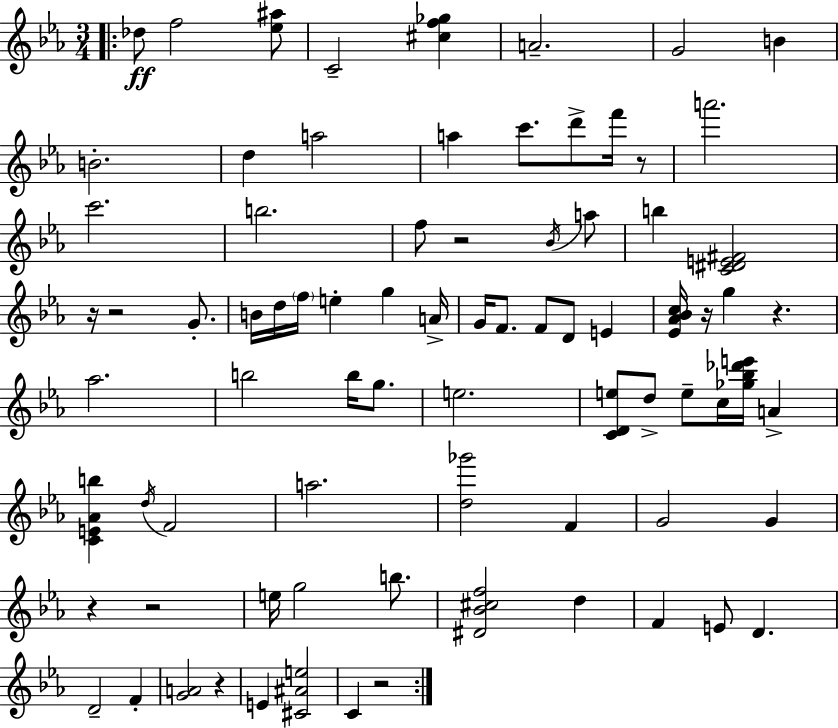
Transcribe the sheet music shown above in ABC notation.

X:1
T:
M:3/4
L:1/8
K:Eb
|: !ff!_d f4 [e^a] | !tenuto!C4 [^cf_g]2 | !tenuto!=A6 | G4 =B2 |
.=B6 | d2 =a4 | =a2 c'3/2 !accent!d' f'/2 z | =a'6 |
c'6 | =b6 | f z4 {/B/2} =a | =b2 [C^D=E^F]4 |
z/2 z4 .G3/2 | =B/2 d/2 f/2 .=e2 g2 !accent!=A/2 | G/2 F3/2 F D =E2 | [EABc]/2 z/2 g2 z3 |
a6 | =b4 =b/2 g3/2 | =e6 | [CD=e] !accent!d !tenuto!=e c/2 [_gb_d'=e']/2 !accent!=A2 |
[C=EA=b]2 {/d/2} F4 | =a6 | [d_g']4 F2 | G4 G2 |
z2 z4 | =e/2 g4 =b3/2 | [^DB^cf]4 =d2 | F2 =E D3 |
!tenuto!D4 .F2 | [G=A]4 z2 | =E2 [^C^A=e]4 | C2 z4 :|